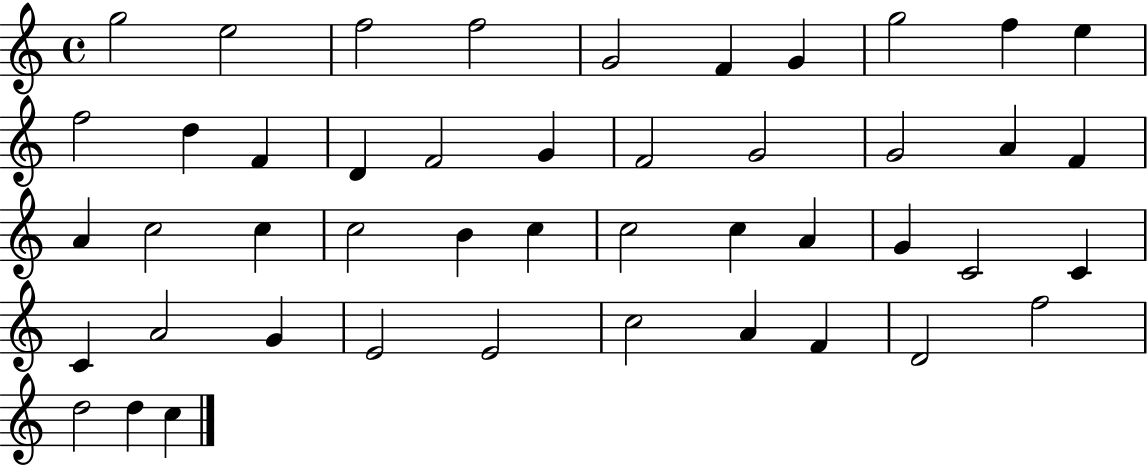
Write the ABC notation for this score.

X:1
T:
M:C
L:1/8
K:C
g4 e4 | f4 f4 | G4 F2 G2 | g4 f2 e2 |
f4 d2 F2 | D2 F4 G2 | F4 G4 | G4 A2 F2 |
A2 c4 c2 | c4 B2 c2 | c4 c2 A2 | G2 C4 C2 |
C2 A4 G2 | E4 E4 | c4 A2 F2 | D4 f4 |
d4 d2 c2 |]